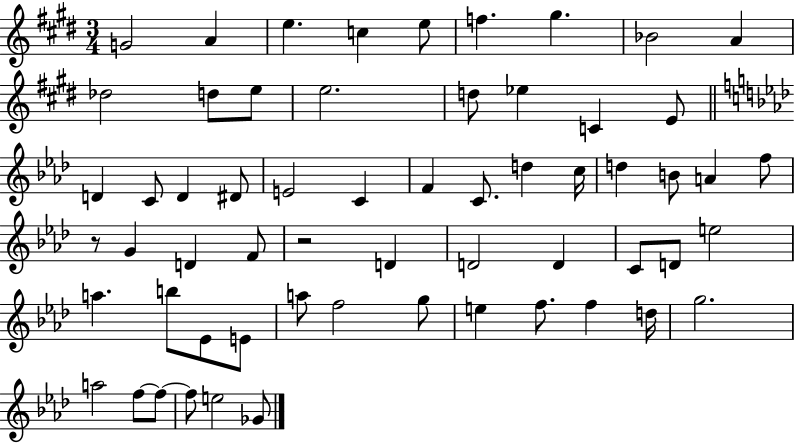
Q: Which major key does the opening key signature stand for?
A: E major